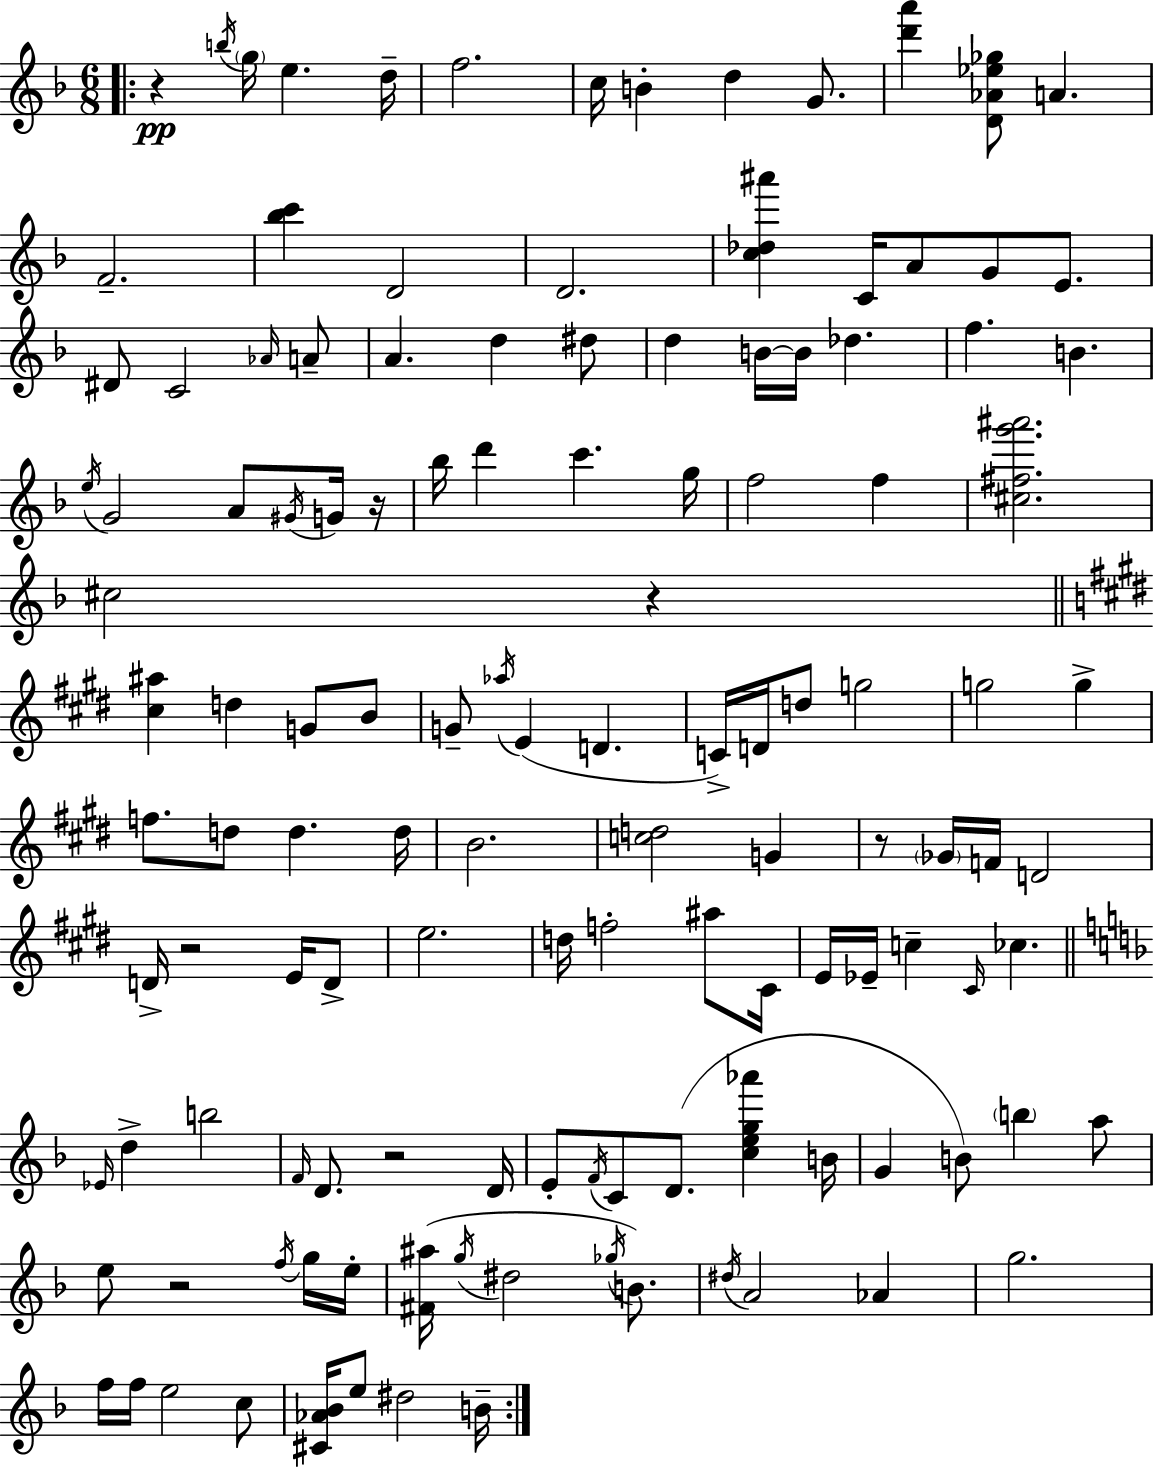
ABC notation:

X:1
T:
M:6/8
L:1/8
K:F
|: !pp!z2 {/=b/2} g/2 e3 !tenuto!d/2 | f6 | c/2 .=B2 d2 G3/2 | [d'a']2 [D_A_e_g] =A3 |
!tenuto!F6 | [bc']2 D4 | D6 | [c_d^a']2 C/2 =A G E3/2 |
^D C4 {_A/2} !tenuto!=A | A3 d2 ^d | d2 =B/2- =B/2 _d3 | f3 =B3 |
{/e/2} G4 A {/^G/2} =G/2 z/2 | b/2 d'2 c'3 g/2 | f4 f2 | [^c^fg'^a']6 |
^c4 z2 ||
K:E
[c^a]2 =d2 =G B | !tenuto!=G {/_a/2} (E2 =D3 | !accent!=C/2) =D/2 =d =g4 | =g4 !accent!=g2 |
=f3/2 =d =d3 =d/2 | B6 | [=c=d]4 =G2 | z _G/2 =F/2 =D4 |
!accent!=D/2 z4 E/2 !accent!=D | e6 | =d/2 .=f4 ^a C/2 | E/2 !tenuto!_E/2 !tenuto!=c2 {^C/2} _c3 ||
K:F
{_E/2} !accent!d2 =b4 | {F/2} D3/2 z4 D/2 | .E {/F/2} C (D3/2 [ceg_a']2 =B/2 | G2 =B) =b2 a |
e z4 {/f/2} g/2 .e/2 | ([^F^a]/2 {/g/2} ^d4 {/_g/2} =B3/2) | {/^d/2} A4 _A2 | g6 |
f/2 f/2 e4 c | [^C_AB]/2 e ^d4 !tenuto!=B/2 :|